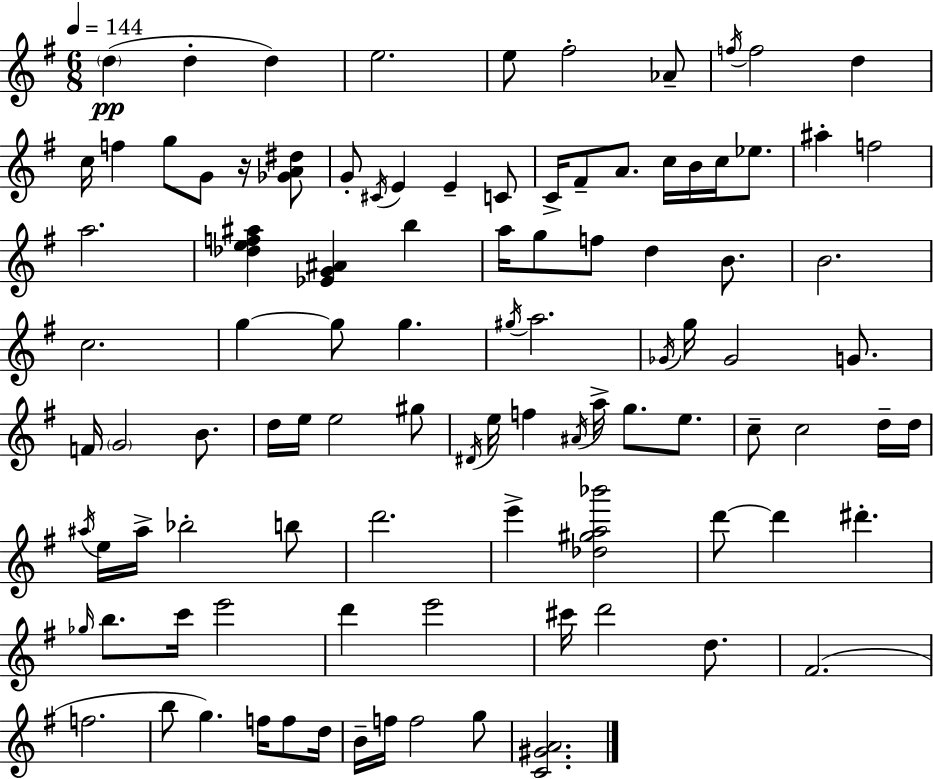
{
  \clef treble
  \numericTimeSignature
  \time 6/8
  \key g \major
  \tempo 4 = 144
  \parenthesize d''4(\pp d''4-. d''4) | e''2. | e''8 fis''2-. aes'8-- | \acciaccatura { f''16 } f''2 d''4 | \break c''16 f''4 g''8 g'8 r16 <ges' a' dis''>8 | g'8-. \acciaccatura { cis'16 } e'4 e'4-- c'8 | c'16-> fis'8-- a'8. c''16 b'16 c''16 ees''8. | ais''4-. f''2 | \break a''2. | <des'' e'' f'' ais''>4 <ees' g' ais'>4 b''4 | a''16 g''8 f''8 d''4 b'8. | b'2. | \break c''2. | g''4~ g''8 g''4. | \acciaccatura { gis''16 } a''2. | \acciaccatura { ges'16 } g''16 ges'2 g'8. | \break f'16 \parenthesize g'2 b'8. | d''16 e''16 e''2 gis''8 | \acciaccatura { dis'16 } e''16 f''4 \acciaccatura { ais'16 } a''16-> g''8. e''8. | c''8-- c''2 d''16-- d''16 | \break \acciaccatura { ais''16 } e''16 ais''16-> bes''2-. b''8 | d'''2. | e'''4-> <des'' gis'' a'' bes'''>2 | d'''8~ d'''4 dis'''4.-. | \break \grace { ges''16 } b''8. c'''16 e'''2 | d'''4 e'''2 | cis'''16 d'''2 d''8. | fis'2.( | \break f''2. | b''8 g''4.) f''16 f''8 d''16 | b'16-- f''16 f''2 g''8 | <c' gis' a'>2. | \break \bar "|."
}